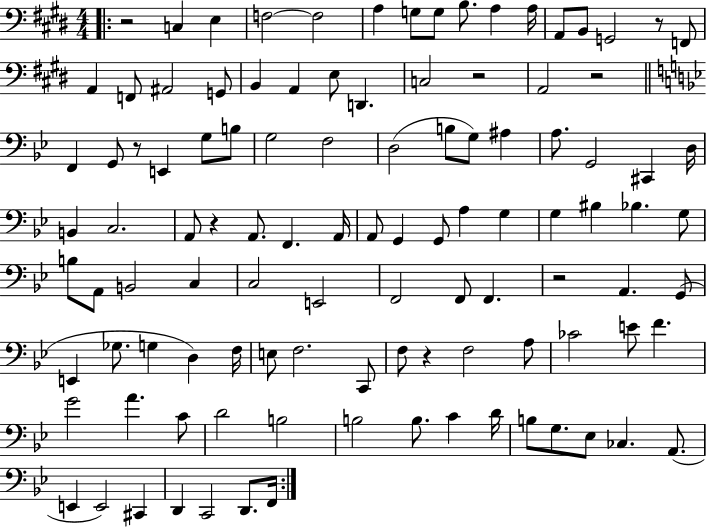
{
  \clef bass
  \numericTimeSignature
  \time 4/4
  \key e \major
  \repeat volta 2 { \bar ".|:" r2 c4 e4 | f2~ f2 | a4 g8 g8 b8. a4 a16 | a,8 b,8 g,2 r8 f,8 | \break a,4 f,8 ais,2 g,8 | b,4 a,4 e8 d,4. | c2 r2 | a,2 r2 | \break \bar "||" \break \key bes \major f,4 g,8 r8 e,4 g8 b8 | g2 f2 | d2( b8 g8) ais4 | a8. g,2 cis,4 d16 | \break b,4 c2. | a,8 r4 a,8. f,4. a,16 | a,8 g,4 g,8 a4 g4 | g4 bis4 bes4. g8 | \break b8 a,8 b,2 c4 | c2 e,2 | f,2 f,8 f,4. | r2 a,4. g,8( | \break e,4 ges8. g4 d4) f16 | e8 f2. c,8 | f8 r4 f2 a8 | ces'2 e'8 f'4. | \break g'2 a'4. c'8 | d'2 b2 | b2 b8. c'4 d'16 | b8 g8. ees8 ces4. a,8.( | \break e,4 e,2) cis,4 | d,4 c,2 d,8. f,16 | }
}